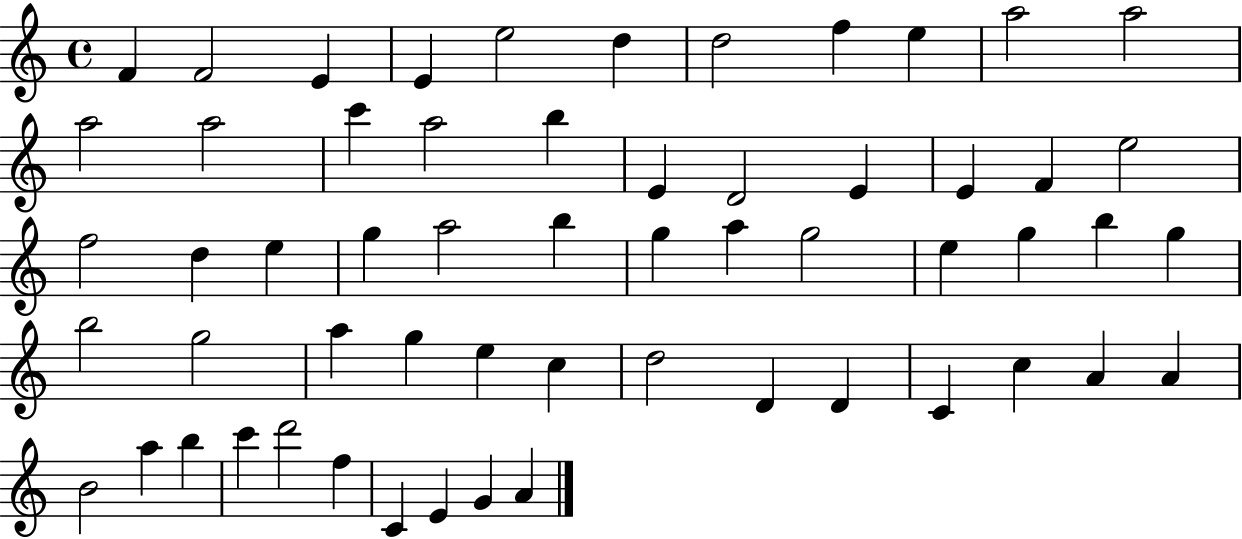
X:1
T:
M:C
L:1/8
K:C
F2 F4 E2 | E2 e4 d2 | d4 f2 e2 | a4 a4 |
a4 a4 | c'2 a4 b2 | E2 D4 E2 | E2 F2 e4 |
f4 d2 e2 | g2 a4 b2 | g2 a2 g4 | e2 g2 b2 g2 |
b4 g4 | a2 g2 e2 c2 | d4 D2 D2 | C2 c2 A2 A2 |
B4 a2 b2 | c'2 d'4 f2 | C2 E2 G2 A2 |]